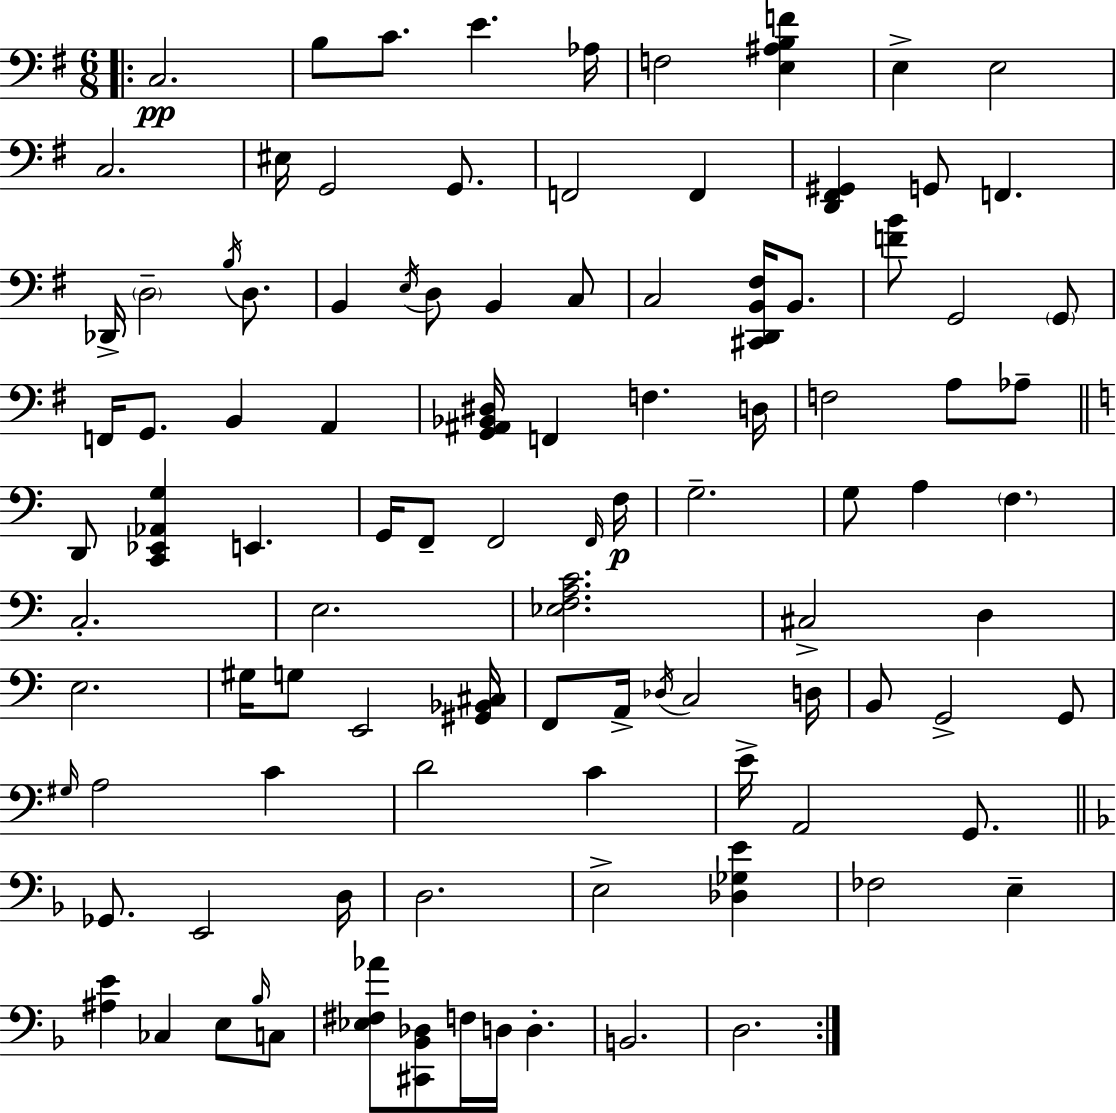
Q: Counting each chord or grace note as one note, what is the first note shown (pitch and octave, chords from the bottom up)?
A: C3